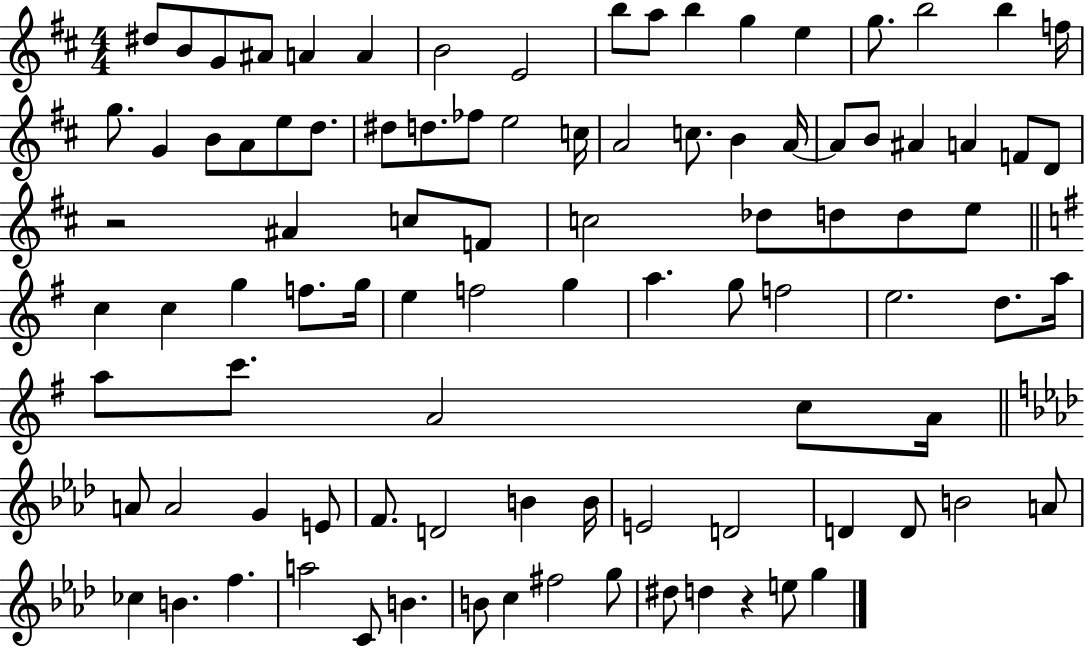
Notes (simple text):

D#5/e B4/e G4/e A#4/e A4/q A4/q B4/h E4/h B5/e A5/e B5/q G5/q E5/q G5/e. B5/h B5/q F5/s G5/e. G4/q B4/e A4/e E5/e D5/e. D#5/e D5/e. Fb5/e E5/h C5/s A4/h C5/e. B4/q A4/s A4/e B4/e A#4/q A4/q F4/e D4/e R/h A#4/q C5/e F4/e C5/h Db5/e D5/e D5/e E5/e C5/q C5/q G5/q F5/e. G5/s E5/q F5/h G5/q A5/q. G5/e F5/h E5/h. D5/e. A5/s A5/e C6/e. A4/h C5/e A4/s A4/e A4/h G4/q E4/e F4/e. D4/h B4/q B4/s E4/h D4/h D4/q D4/e B4/h A4/e Cb5/q B4/q. F5/q. A5/h C4/e B4/q. B4/e C5/q F#5/h G5/e D#5/e D5/q R/q E5/e G5/q